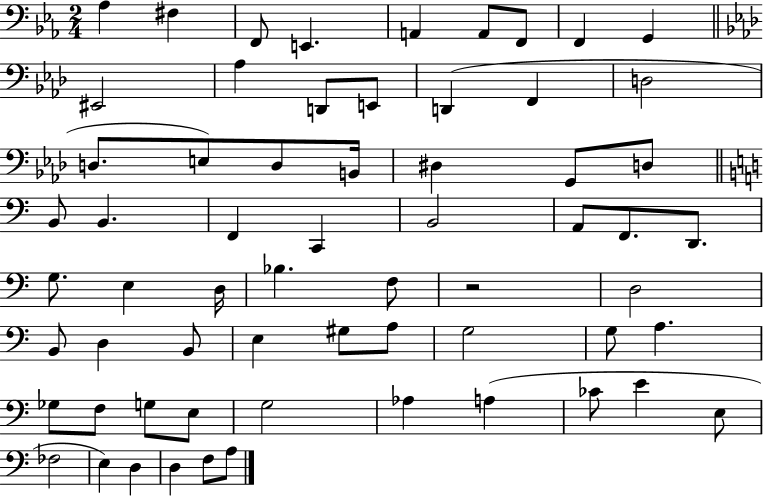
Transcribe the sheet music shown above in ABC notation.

X:1
T:
M:2/4
L:1/8
K:Eb clef=bass
A,2 ^F,2 | F,, =E,,3 | =A,,2 =A,, F,, | F,,2 G,,2 ||
K:Ab clef=bass
^E,,4 | A,2 =D,, =E,, | (=D,,2 F,,2 | =D,4 |
=D,3/2 =E,) =D, =B,,/2 | ^D,2 G,, =D, ||
K:C clef=bass
B,, B,,3 | F,,2 C,,2 | B,,4 | A,, F,,3/2 D,,3/2 |
G,3/2 E,2 D,/2 | _B,3 F, | z4 | D,4 |
B,, D,2 B,, | E,2 ^G, A, | G,4 | G, A,3 |
_G, F, =G, E, | G,4 | _A,2 (=A,2 | _C E2 E, |
_F,4 | E,2) D,2 | D,2 F, A, |]